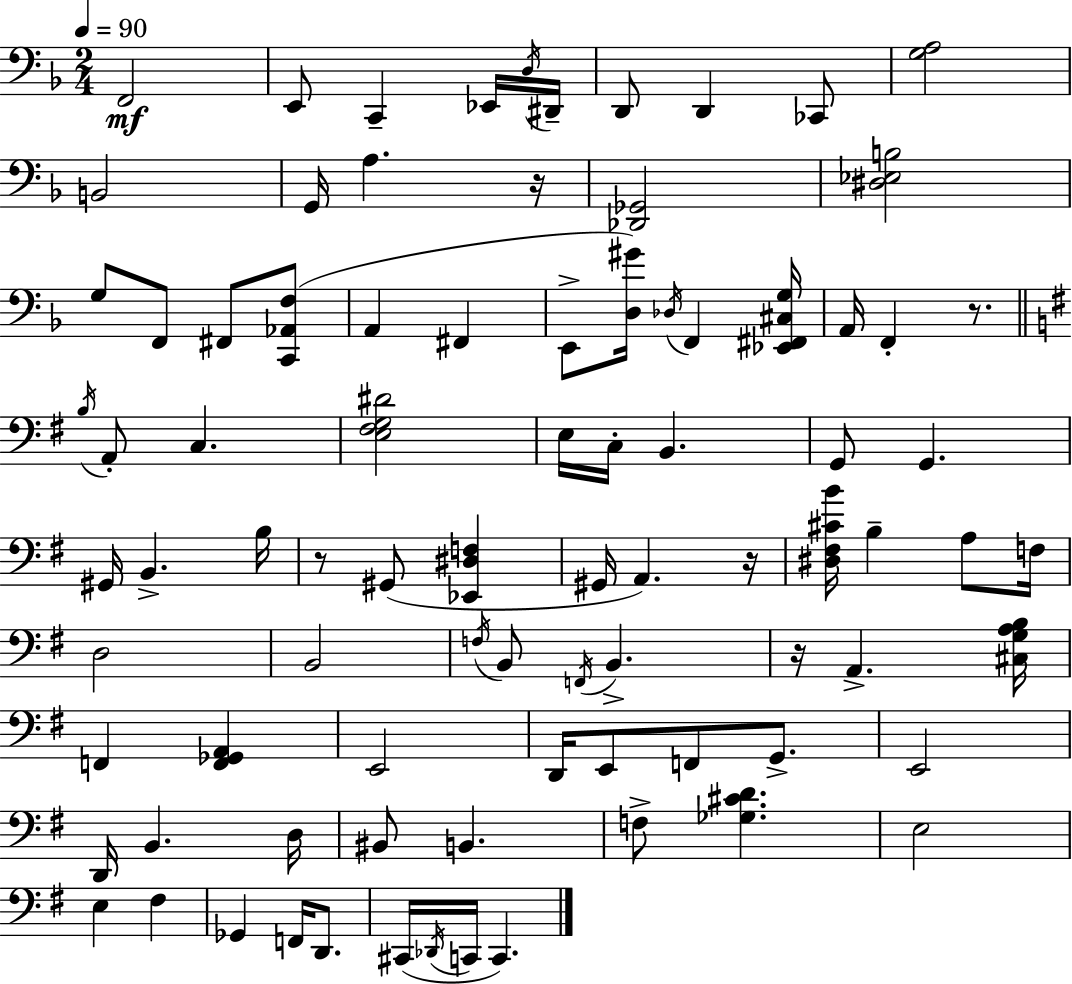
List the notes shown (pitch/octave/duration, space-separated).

F2/h E2/e C2/q Eb2/s {D3/s} D#2/s D2/e D2/q Cb2/e [G3,A3]/h B2/h G2/s A3/q. R/s [Db2,Gb2]/h [D#3,Eb3,B3]/h G3/e F2/e F#2/e [C2,Ab2,F3]/e A2/q F#2/q E2/e [D3,G#4]/s {Db3/s} F2/q [Eb2,F#2,C#3,G3]/s A2/s F2/q R/e. {B3/s} A2/e C3/q. [E3,F#3,G3,D#4]/h E3/s C3/s B2/q. G2/e G2/q. G#2/s B2/q. B3/s R/e G#2/e [Eb2,D#3,F3]/q G#2/s A2/q. R/s [D#3,F#3,C#4,B4]/s B3/q A3/e F3/s D3/h B2/h {F3/s} B2/e {F2/s} B2/q. R/s A2/q. [C#3,G3,A3,B3]/s F2/q [F2,Gb2,A2]/q E2/h D2/s E2/e F2/e G2/e. E2/h D2/s B2/q. D3/s B#2/e B2/q. F3/e [Gb3,C#4,D4]/q. E3/h E3/q F#3/q Gb2/q F2/s D2/e. C#2/s {Db2/s} C2/s C2/q.